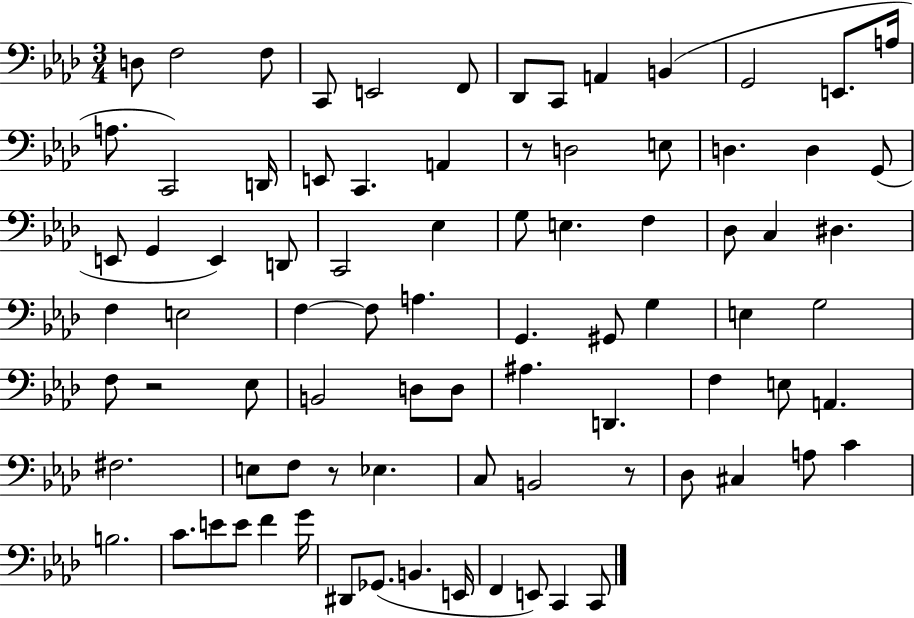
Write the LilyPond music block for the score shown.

{
  \clef bass
  \numericTimeSignature
  \time 3/4
  \key aes \major
  d8 f2 f8 | c,8 e,2 f,8 | des,8 c,8 a,4 b,4( | g,2 e,8. a16 | \break a8. c,2) d,16 | e,8 c,4. a,4 | r8 d2 e8 | d4. d4 g,8( | \break e,8 g,4 e,4) d,8 | c,2 ees4 | g8 e4. f4 | des8 c4 dis4. | \break f4 e2 | f4~ f8 a4. | g,4. gis,8 g4 | e4 g2 | \break f8 r2 ees8 | b,2 d8 d8 | ais4. d,4. | f4 e8 a,4. | \break fis2. | e8 f8 r8 ees4. | c8 b,2 r8 | des8 cis4 a8 c'4 | \break b2. | c'8. e'8 e'8 f'4 g'16 | dis,8 ges,8.( b,4. e,16 | f,4 e,8) c,4 c,8 | \break \bar "|."
}